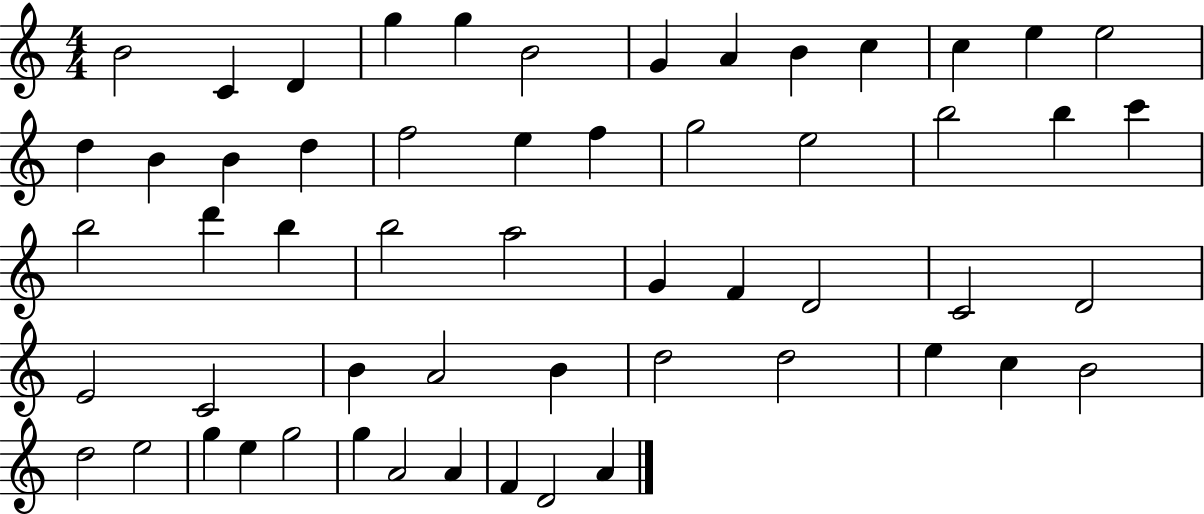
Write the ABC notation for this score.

X:1
T:
M:4/4
L:1/8
K:C
B4 C2 D2 | g2 g2 B4 | G2 A2 B2 c2 | c2 e2 e4 |
d2 B2 B2 d2 | f4 e2 f2 | g4 e4 | b4 b2 c'2 |
b4 d'2 b2 | b4 a4 | G2 F2 D4 | C4 D4 |
E4 C4 | B2 A4 B2 | d4 d4 | e2 c2 B4 |
d4 e4 | g2 e2 g4 | g2 A4 A2 | F2 D4 A2 |]